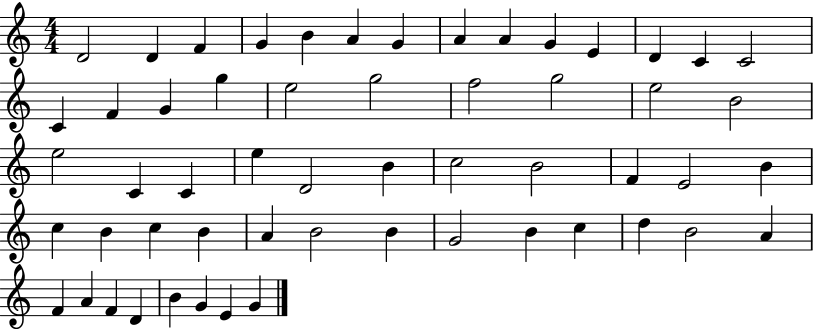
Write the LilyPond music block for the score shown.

{
  \clef treble
  \numericTimeSignature
  \time 4/4
  \key c \major
  d'2 d'4 f'4 | g'4 b'4 a'4 g'4 | a'4 a'4 g'4 e'4 | d'4 c'4 c'2 | \break c'4 f'4 g'4 g''4 | e''2 g''2 | f''2 g''2 | e''2 b'2 | \break e''2 c'4 c'4 | e''4 d'2 b'4 | c''2 b'2 | f'4 e'2 b'4 | \break c''4 b'4 c''4 b'4 | a'4 b'2 b'4 | g'2 b'4 c''4 | d''4 b'2 a'4 | \break f'4 a'4 f'4 d'4 | b'4 g'4 e'4 g'4 | \bar "|."
}